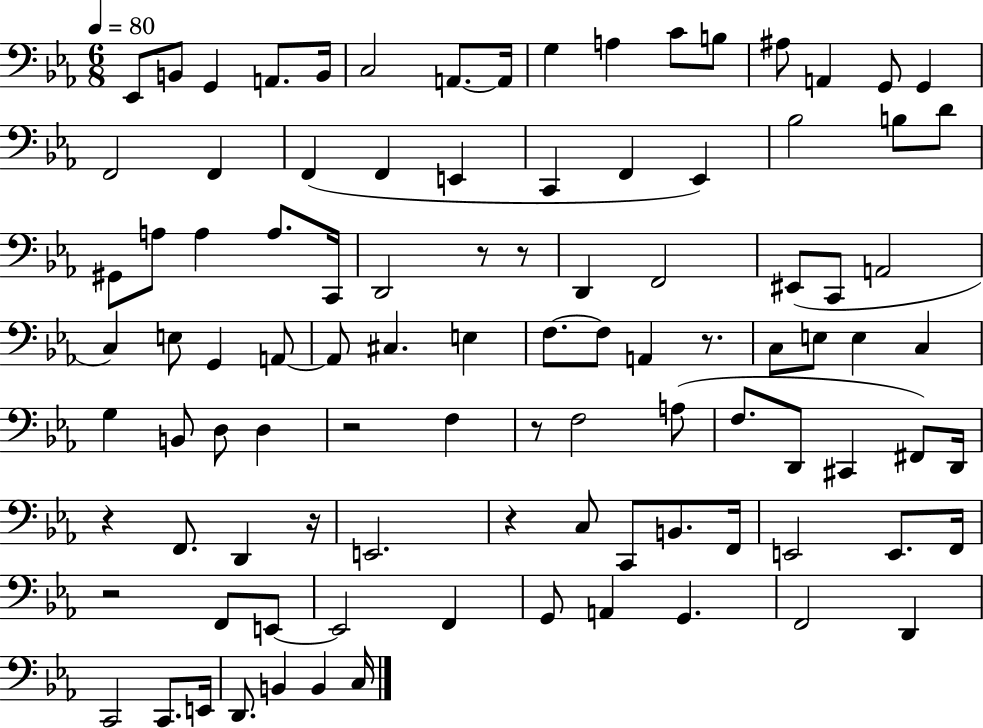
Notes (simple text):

Eb2/e B2/e G2/q A2/e. B2/s C3/h A2/e. A2/s G3/q A3/q C4/e B3/e A#3/e A2/q G2/e G2/q F2/h F2/q F2/q F2/q E2/q C2/q F2/q Eb2/q Bb3/h B3/e D4/e G#2/e A3/e A3/q A3/e. C2/s D2/h R/e R/e D2/q F2/h E#2/e C2/e A2/h C3/q E3/e G2/q A2/e A2/e C#3/q. E3/q F3/e. F3/e A2/q R/e. C3/e E3/e E3/q C3/q G3/q B2/e D3/e D3/q R/h F3/q R/e F3/h A3/e F3/e. D2/e C#2/q F#2/e D2/s R/q F2/e. D2/q R/s E2/h. R/q C3/e C2/e B2/e. F2/s E2/h E2/e. F2/s R/h F2/e E2/e E2/h F2/q G2/e A2/q G2/q. F2/h D2/q C2/h C2/e. E2/s D2/e. B2/q B2/q C3/s